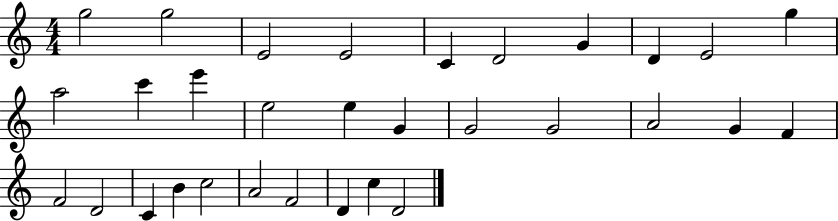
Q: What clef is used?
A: treble